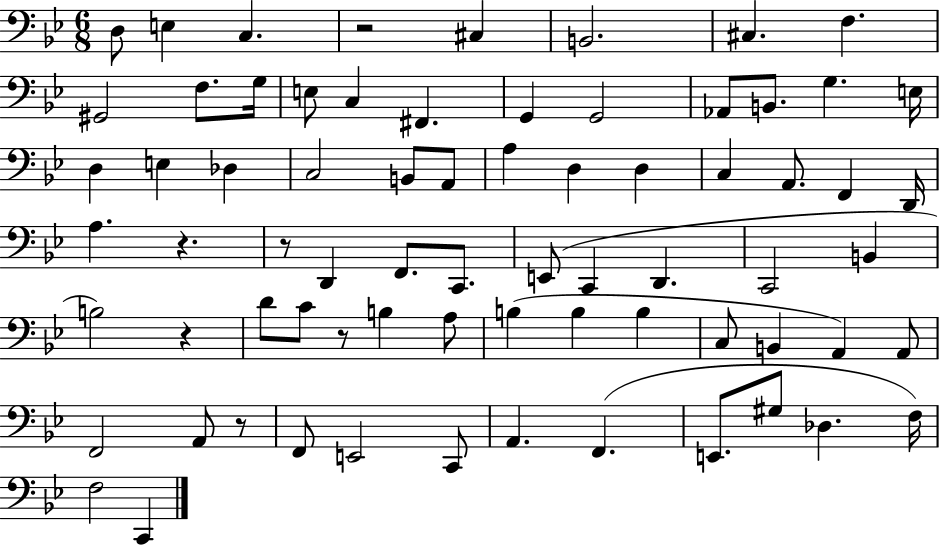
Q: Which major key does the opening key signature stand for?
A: Bb major